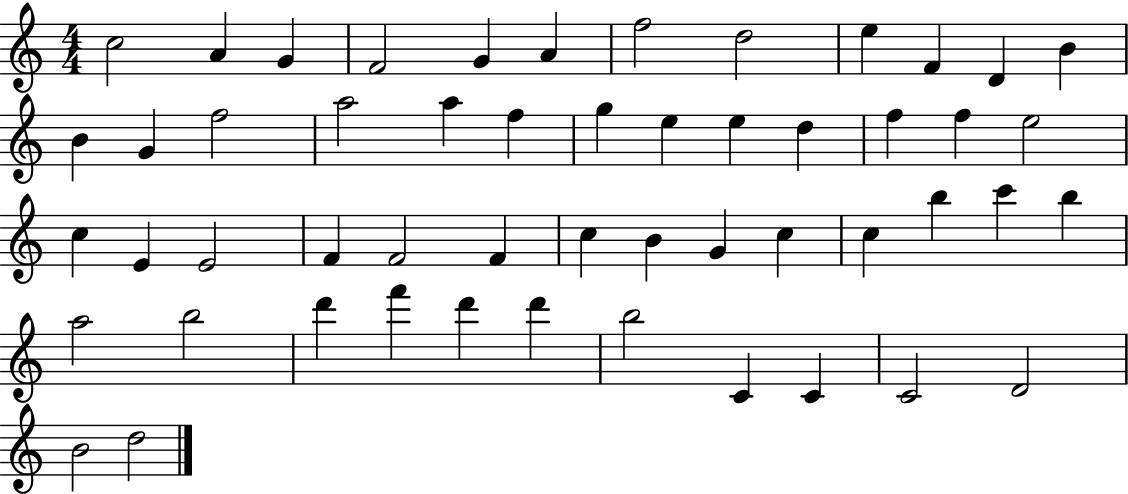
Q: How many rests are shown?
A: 0